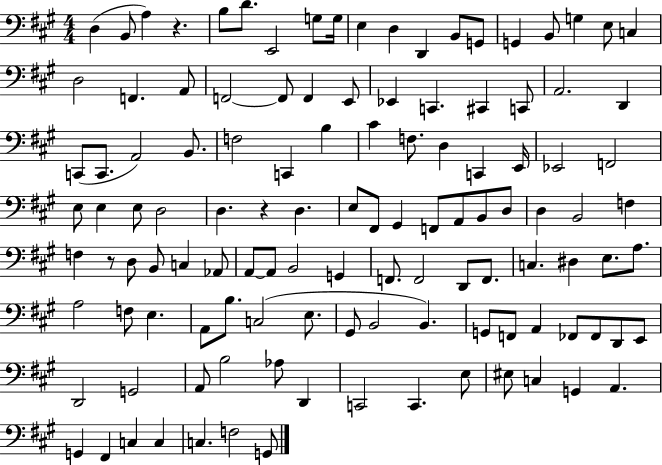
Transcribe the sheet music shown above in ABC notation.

X:1
T:
M:4/4
L:1/8
K:A clef=bass
(D,2 B,, A,2) z3 | B, D3/2 E,,4 =G, =G,/2 | E,2 D,2 D,,2 B,, =G,, | =G,,2 B,, =G,2 E, =C,2 |
D,4 =F,,3 A,, | =F,,4- =F,, =F,,2 E,, | _E,,2 =C,,3 ^C,,2 =C,, | A,,6 D,,2 |
(=C,, =C,,3/2 A,,4) B,,3/2 | =F,4 =C,,2 B,2 | C2 =F,3/2 D,2 =C,,2 E,,/2 | _E,,4 =F,,4 |
E, E,2 E, D,4 | D,3 z2 D,3 | E, F,, G,,2 =F,, A,, B,, D, | D,2 B,,4 =F,2 |
=F,2 z D, B,, =C,2 _A,, | A,,- A,, B,,4 =G,,2 | =F,,3/2 =F,,4 D,, =F,,3/2 | =C,3 ^D,2 E,3/2 A,3/2 |
A,4 =F, E,3 | A,, B,3/2 (=C,4 E,3/2 | G,, B,,4 B,,3) | =G,, =F,, A,,2 _F,, _F,, D,, E,, |
D,,4 =G,,4 | A,, B,4 _A, D,,2 | =C,,4 =C,,3 E, | ^E, =C,2 =G,,2 A,,3 |
=G,,2 F,,2 =C,2 =C,2 | =C,3 =F,4 =G,, |]